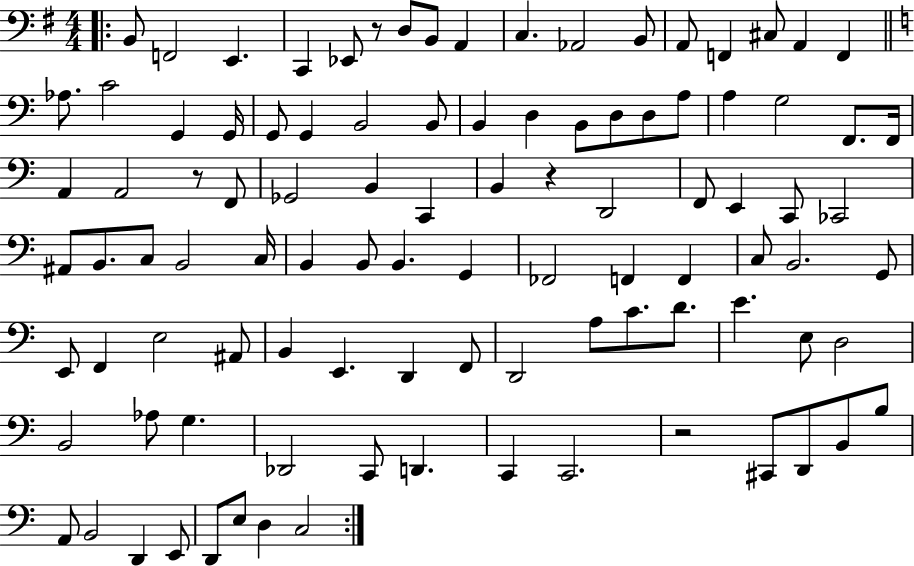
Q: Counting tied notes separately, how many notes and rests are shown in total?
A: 100